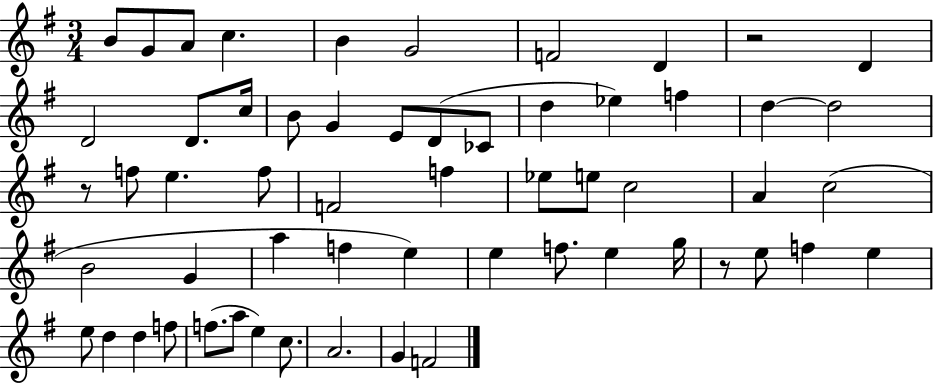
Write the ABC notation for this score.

X:1
T:
M:3/4
L:1/8
K:G
B G A c3 | B2 G4 | =F4 D2 | z4 D2 |
D4 D3/2 c/2 | B G2 E (D _C | d2 _e2) =f2 | d2- d4 |
z =f e3 =f | =F4 =f2 | _e =e c4 | A2 (c4 |
B4 G2 | a2 =f2 e2) | e2 =f3/2 e2 g/2 | z e =f2 e2 |
e d2 d2 =f | (=f3/2 a e2) c3/2 | A6 | G2 =F4 |]